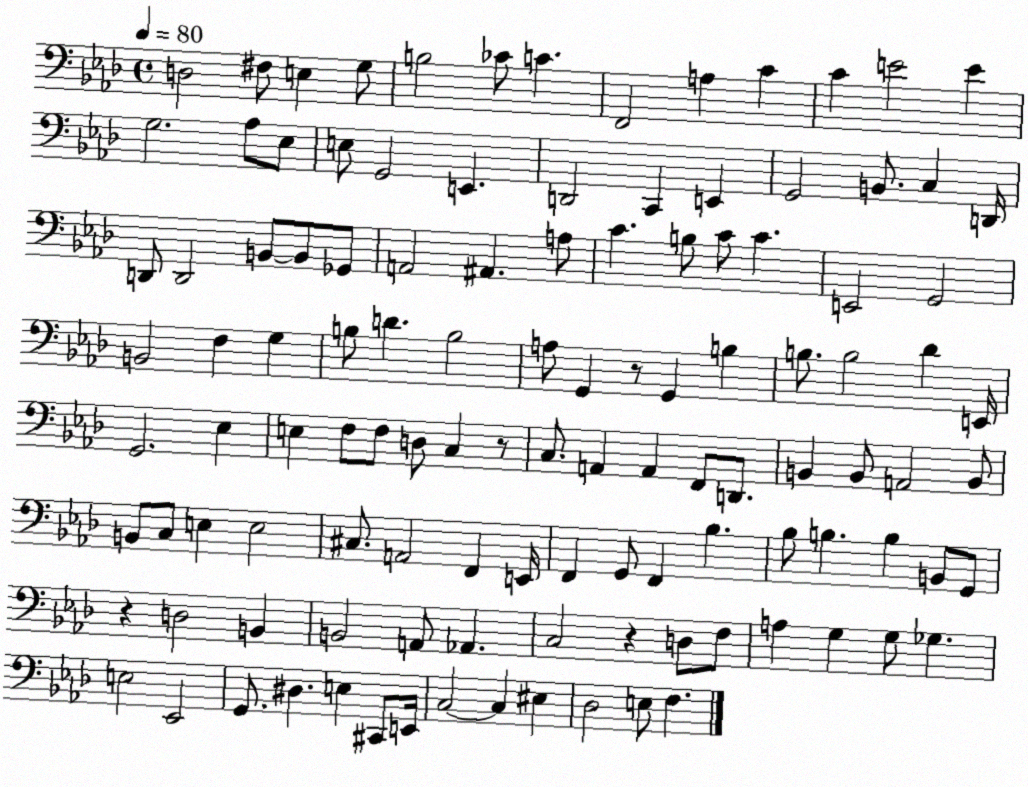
X:1
T:
M:C
L:1/8
Q:1/4=80
K:Ab clef=bass
=D,4 ^F, =E,2 G, | =B,4 _C =C3 | F,,4 =A,2 C2 | C2 =E4 =E2 |
G,6 A, E, | =E, G,,4 =E,,3 | =D,,4 C,,2 =E,,2 | G,,4 =B,,3/2 C,2 =D,,/2 |
=D,, =D,,4 =B,,- =B,, _G,, | =A,,4 ^A,,3 =A, | C3 =B, C C3 | =E,,4 G,,4 |
=B,,4 F,2 G,2 | =B, =D3 =B,4 | =A, G,,2 z G,,2 =B,2 | =B,3/2 =B,4 D2 =E,,/2 |
G,,6 E,2 | =E,2 F, F, =D, C,2 z | C,3/2 =A,,2 =A,,2 F,, =D,,3/2 | =B,,2 =B,, =A,,4 =B,, |
=B,, C, =E,2 =E,4 | ^C,3/2 =A,,4 F,,2 =E,,/2 | F,,2 G,, F,,2 B,3 | B, =B,3 =B,2 =B,, G,, |
z2 =D,4 =B,,2 | =B,,4 =A,, _A,,3 | C,4 z2 =D, F, | =A,2 G,2 G, _G,3 |
=E,4 _E,,4 | G,,3/2 ^D,3 =E,2 ^C,, =E,,/2 | C,4- C,2 ^E,2 | D,4 =E, F,3 |]